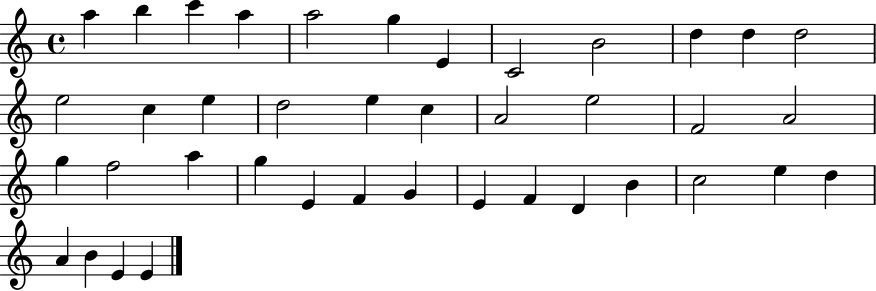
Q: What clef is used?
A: treble